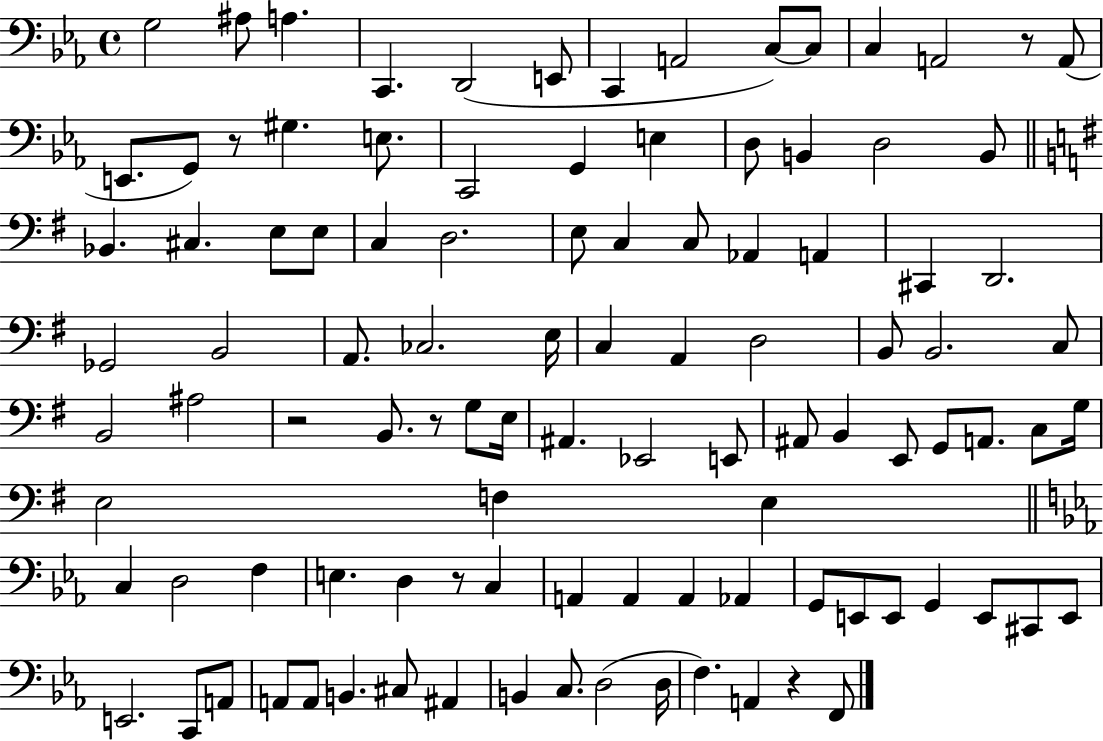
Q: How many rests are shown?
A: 6